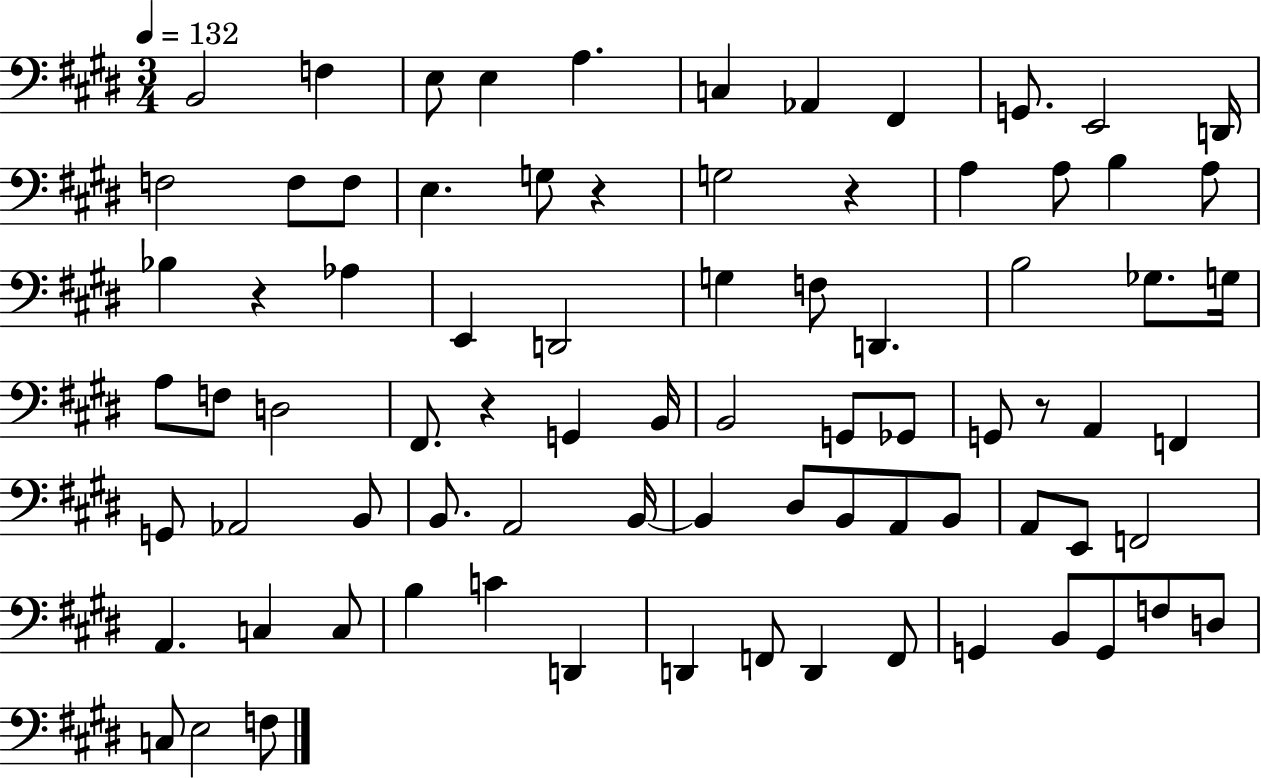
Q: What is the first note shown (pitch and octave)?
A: B2